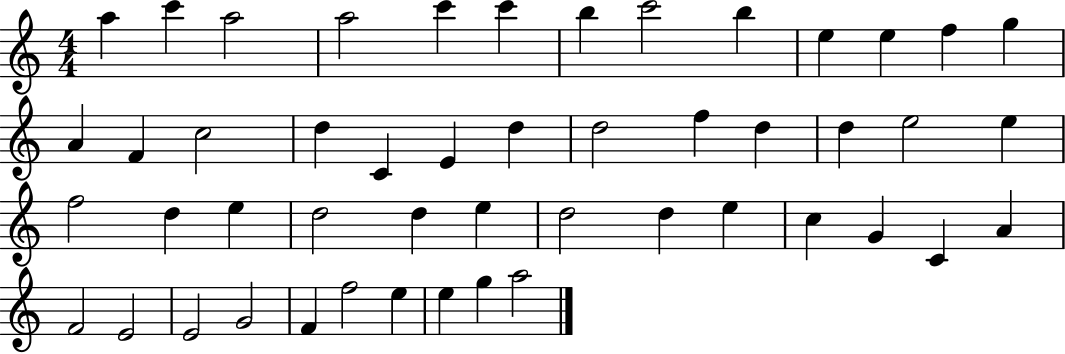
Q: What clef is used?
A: treble